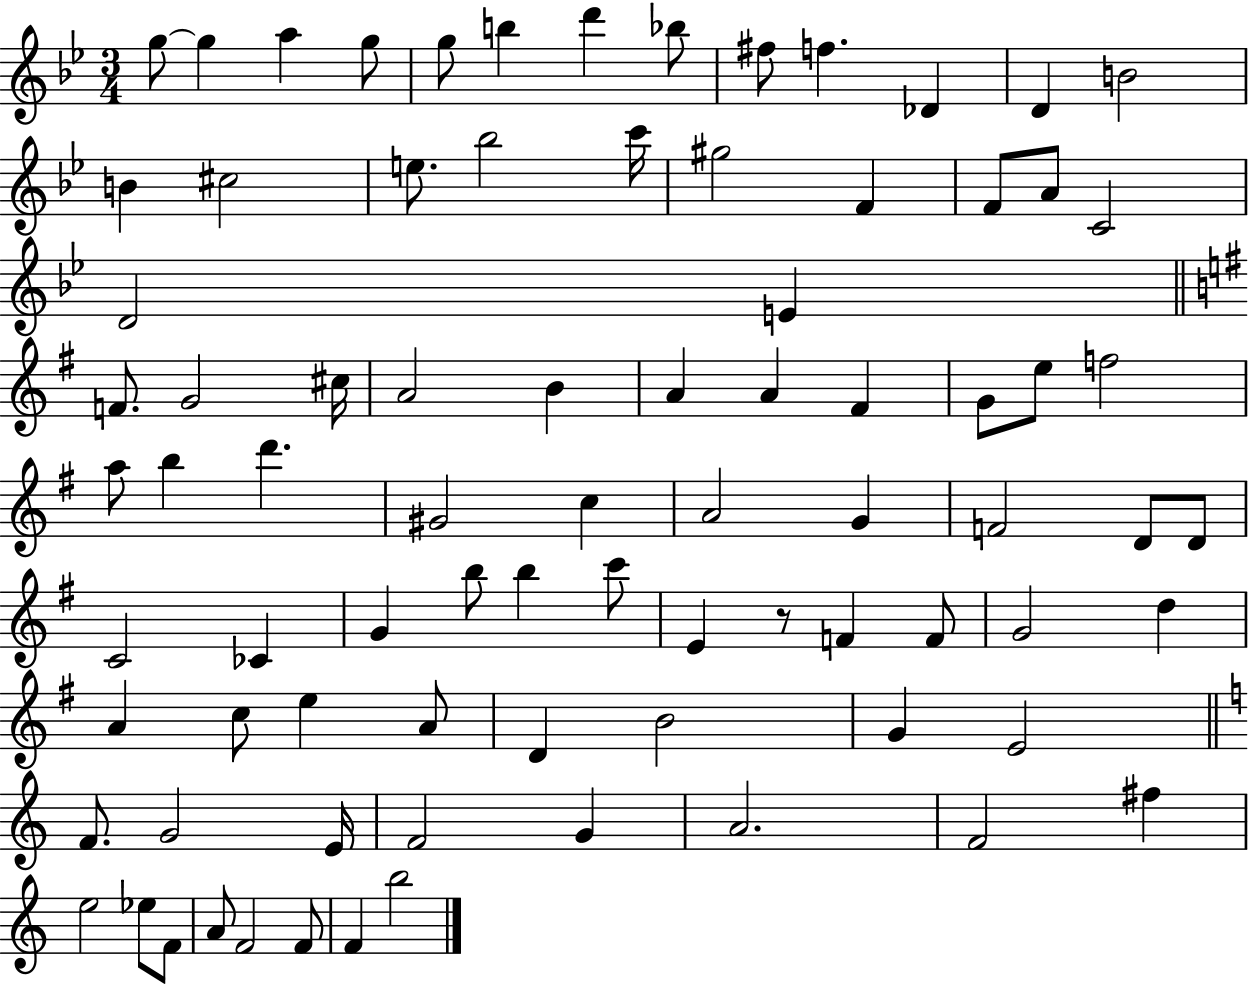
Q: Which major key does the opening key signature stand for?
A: Bb major